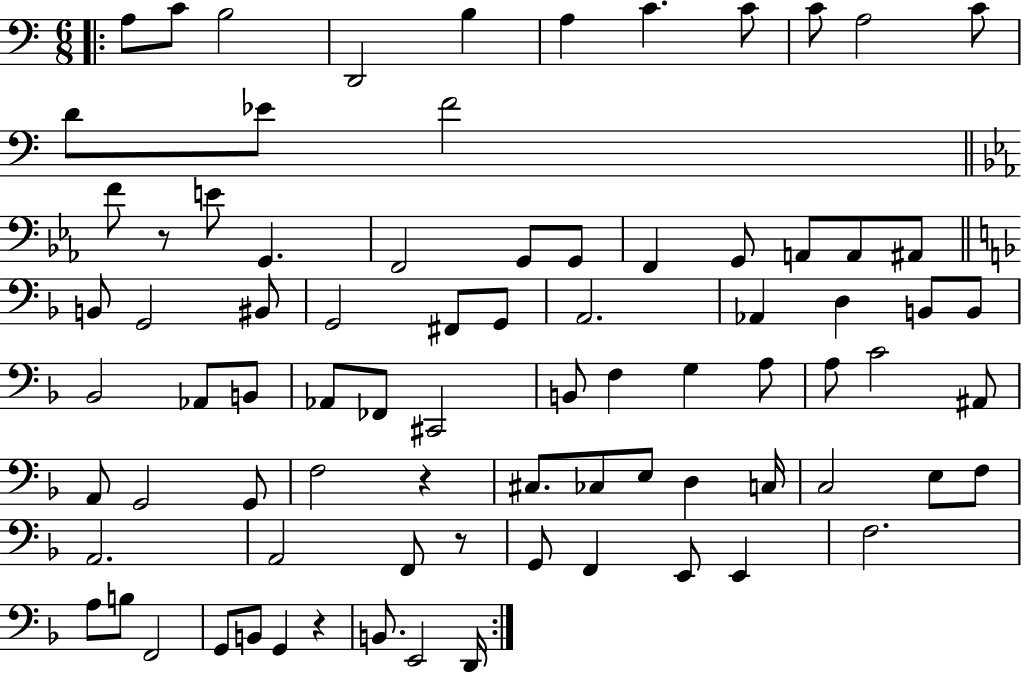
X:1
T:
M:6/8
L:1/8
K:C clef=bass
|: A, C B,4 | D,,4 B,2 | A,2 C3 C | C A,4 C |
D _E F4 ||
K:Eb clef=bass
F z =E G,,3 | F,,4 G,, G,, | F,,2 G,, =A,, =A,, ^A,, ||
K:F clef=bass
=B,, G,,4 ^B,, | G,,4 ^F,, G,, | A,,6 | _A,,2 D,2 =B,, =B,, |
B,,4 _A,, =B,, | _A,, _F,, ^C,,4 | =B,, F,2 G,2 A, | A, C4 ^A,, |
A,, G,,4 G,, | F,4 z2 | ^C,3/2 _C, E, D,2 =C,/2 | C,4 E, F, |
A,,6 | A,,4 F,, z | G,, F,,2 E,, E,,2 | F,6 |
A, =B, F,,4 | G,, =B,, G,,2 z2 | =B,,3/2 E,,4 D,,/2 :|